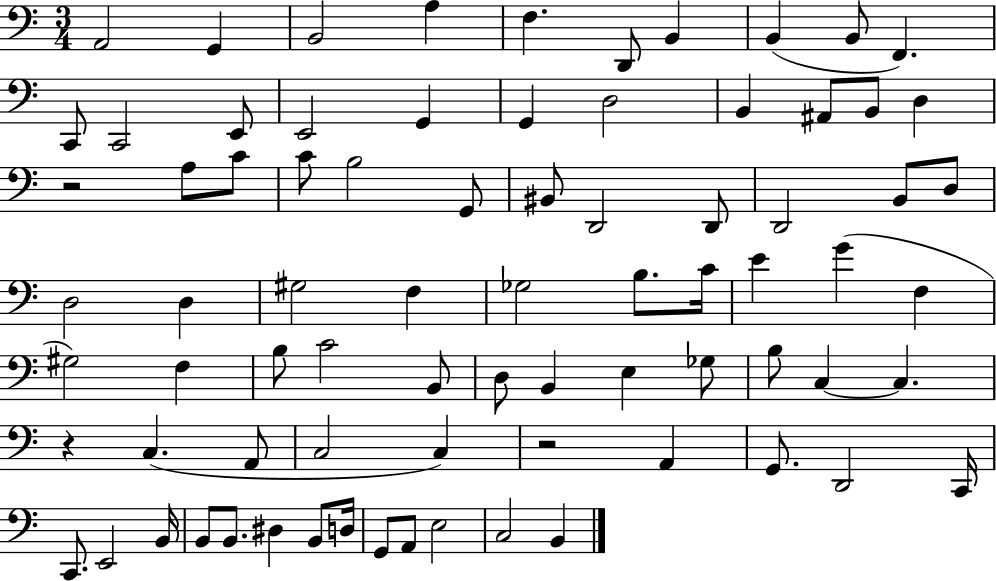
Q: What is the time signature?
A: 3/4